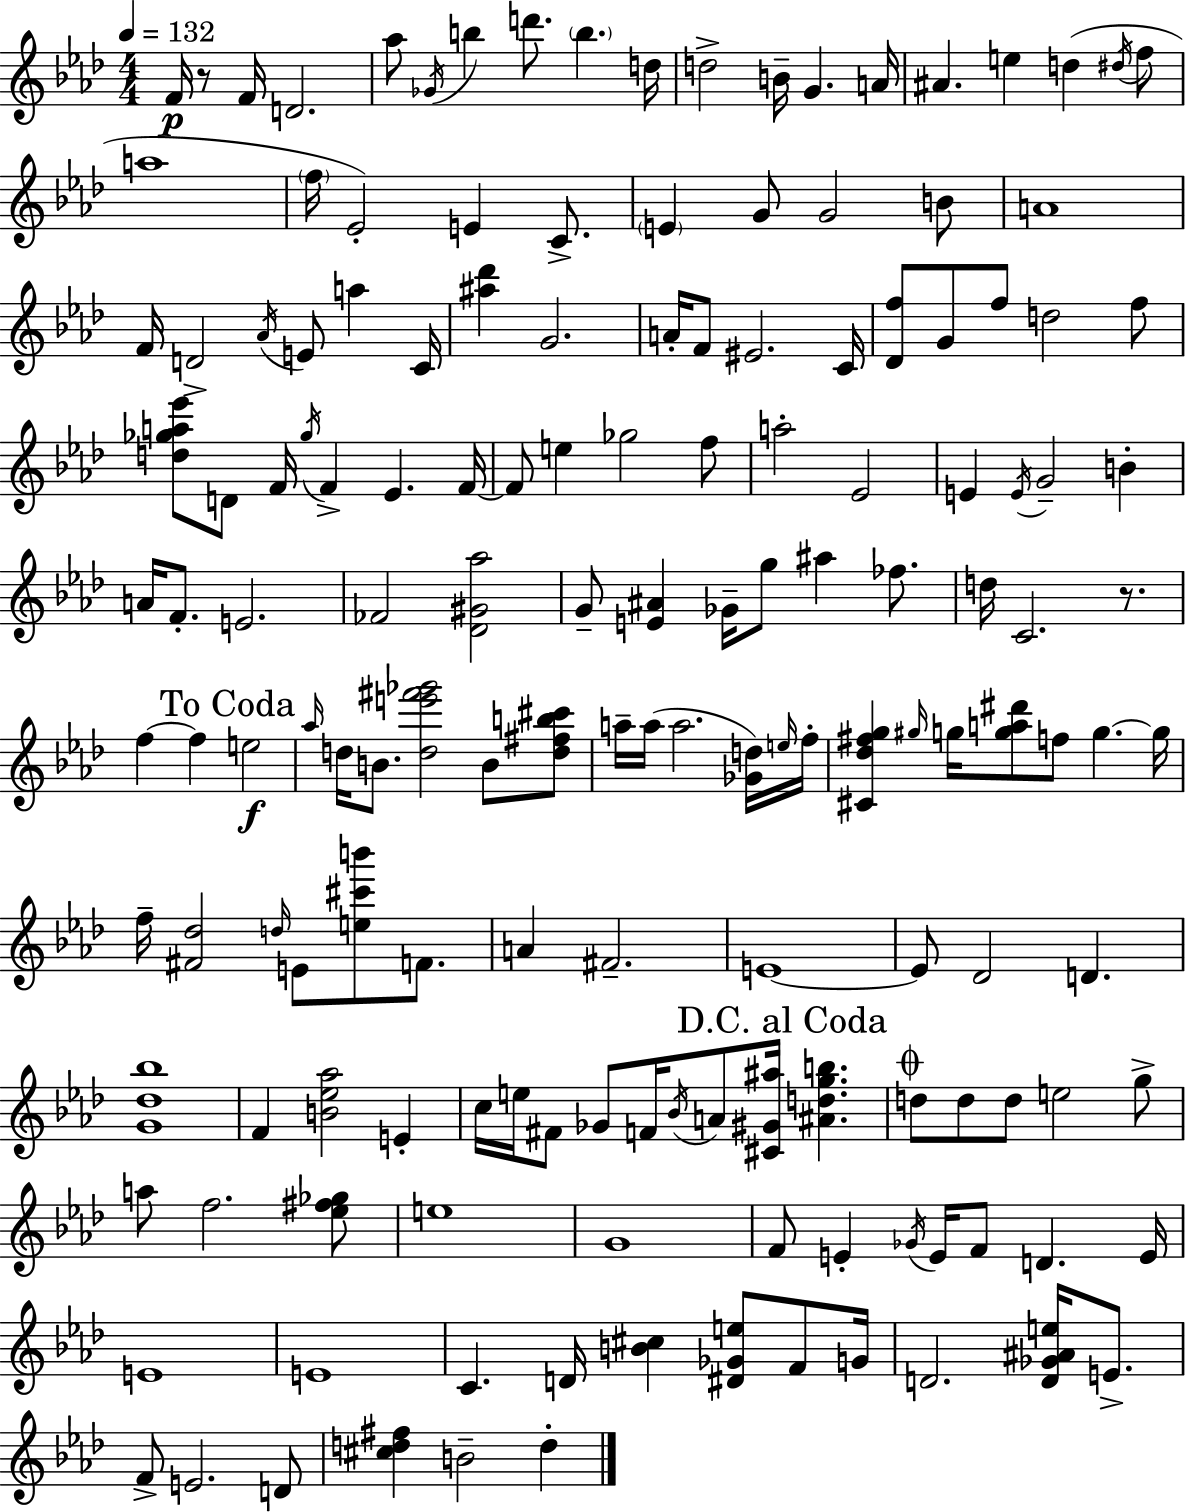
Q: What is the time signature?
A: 4/4